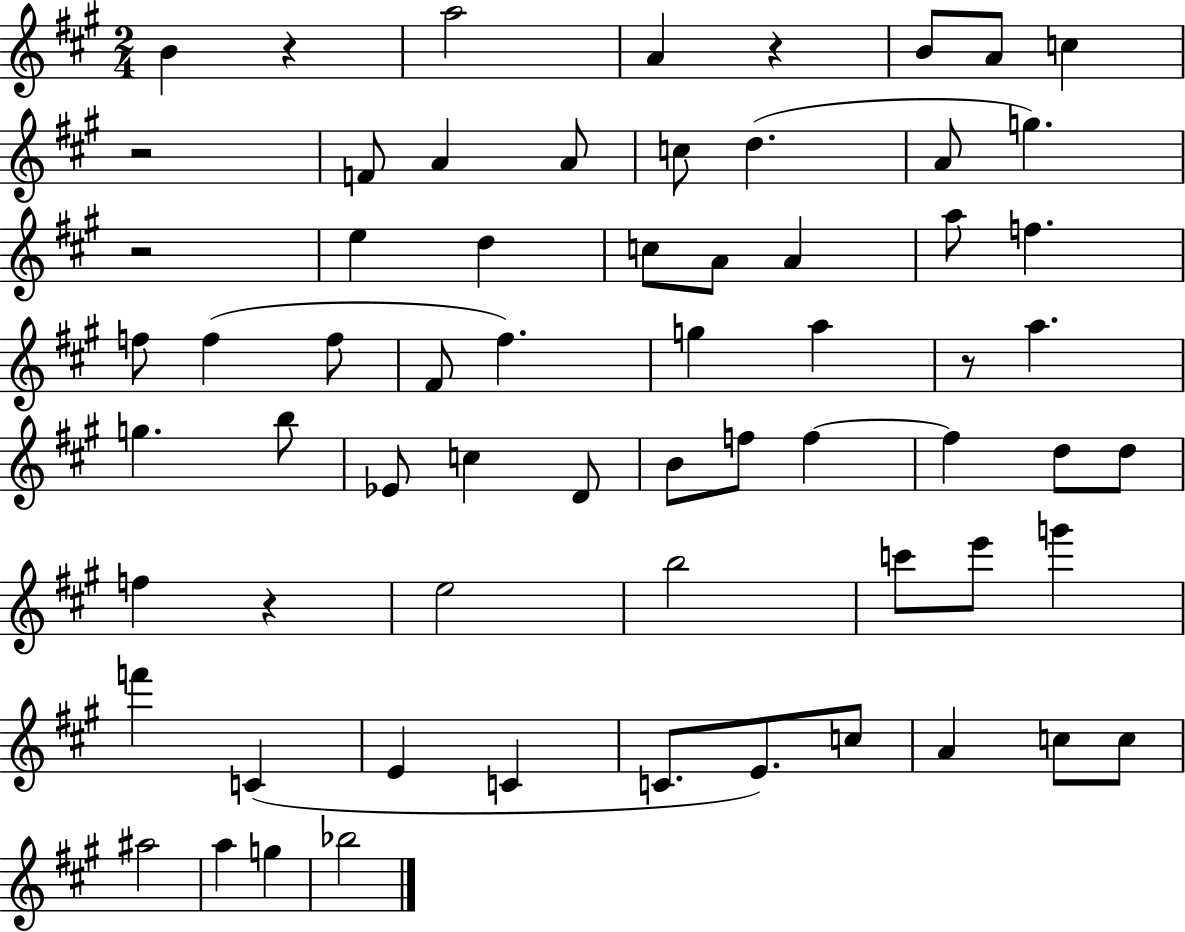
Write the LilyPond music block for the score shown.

{
  \clef treble
  \numericTimeSignature
  \time 2/4
  \key a \major
  b'4 r4 | a''2 | a'4 r4 | b'8 a'8 c''4 | \break r2 | f'8 a'4 a'8 | c''8 d''4.( | a'8 g''4.) | \break r2 | e''4 d''4 | c''8 a'8 a'4 | a''8 f''4. | \break f''8 f''4( f''8 | fis'8 fis''4.) | g''4 a''4 | r8 a''4. | \break g''4. b''8 | ees'8 c''4 d'8 | b'8 f''8 f''4~ | f''4 d''8 d''8 | \break f''4 r4 | e''2 | b''2 | c'''8 e'''8 g'''4 | \break f'''4 c'4( | e'4 c'4 | c'8. e'8.) c''8 | a'4 c''8 c''8 | \break ais''2 | a''4 g''4 | bes''2 | \bar "|."
}